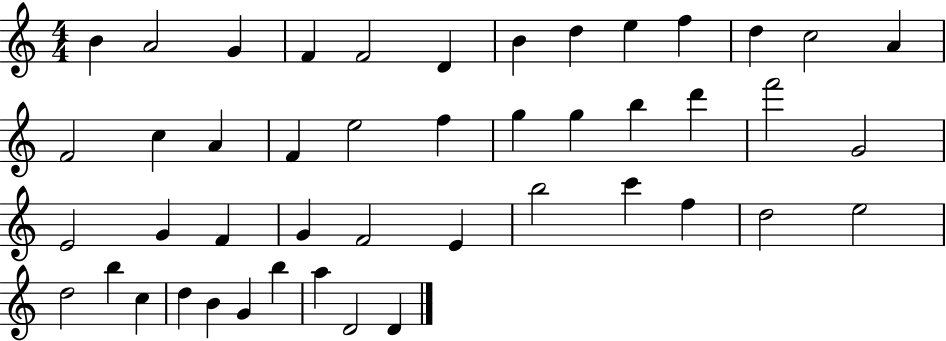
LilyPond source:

{
  \clef treble
  \numericTimeSignature
  \time 4/4
  \key c \major
  b'4 a'2 g'4 | f'4 f'2 d'4 | b'4 d''4 e''4 f''4 | d''4 c''2 a'4 | \break f'2 c''4 a'4 | f'4 e''2 f''4 | g''4 g''4 b''4 d'''4 | f'''2 g'2 | \break e'2 g'4 f'4 | g'4 f'2 e'4 | b''2 c'''4 f''4 | d''2 e''2 | \break d''2 b''4 c''4 | d''4 b'4 g'4 b''4 | a''4 d'2 d'4 | \bar "|."
}